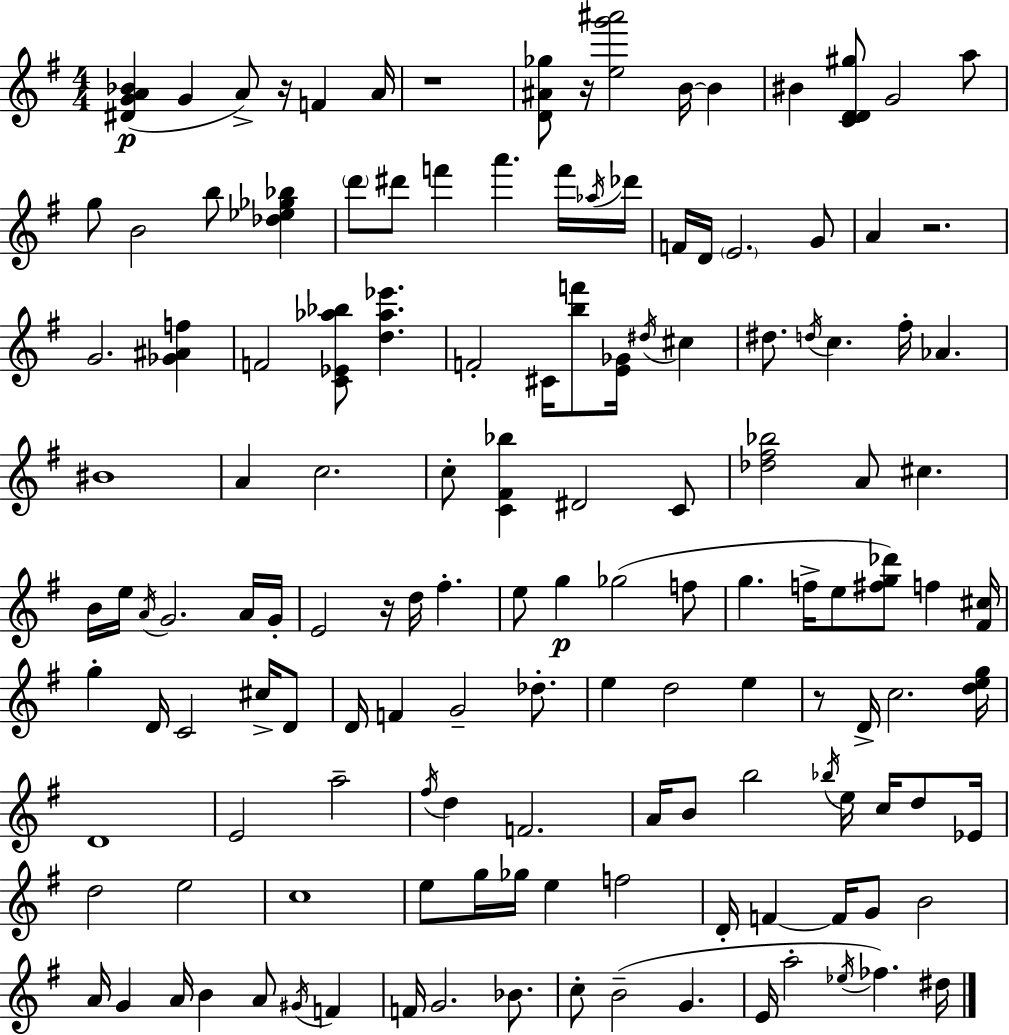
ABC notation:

X:1
T:
M:4/4
L:1/8
K:G
(!p![^DGA_B]2 G2 !accent!A) z/2 =F2 A/2 | z8 | [D^A_g] z/2 [e=g'^a']4 B/2- B2 | ^B2 [CDD^g] =G4 a |
g B4 b [_d_e_g_b]2 | d' ^d' =f'2 a'3 =f'/2 {/_a/2} _d'/2 | =F/2 D/2 E6 G | A2 z6 |
G6 [_G^A=f]2 | =F4 [C_E_a_b] [d_a_e']3 | .=F4 ^C/2 [b=f'] [E_G]/2 {/^d/2} ^c2 | ^d3/2 {/=d/2} c3 .f/2 _A3 |
^B8 | A2 c6 | .c [CF_b]2 ^D4 C | [_df_b]4 A ^c3 |
B/2 e/2 {/A/2} G6 A/2 .G/2 | E4 z/2 d/2 .f3 | e !p!g2 (_g4 =f | g3 !accent!=f/2 e [^fg_d']) =f2 [^F^c]/2 |
.g2 D/2 C4 !accent!^c/2 D | D/2 =F2 !tenuto!G4 ._d3/2 | e2 d4 e2 | z !accent!D/2 c6 [deg]/2 |
D8 | E4 !tenuto!a4 | {/f/2} d2 =F6 | A/2 B b4 {/_b/2} e/2 c/2 d _E/2 |
d4 e4 | c8 | e g/2 _g/2 e2 =f4 | .D/2 =F2- =F/2 G B4 |
A/2 G2 A/2 B2 A {/^G/2} =F2 | =F/2 G6 _B3/2 | .c (!tenuto!B4 G3 | E/2 .a4 {/_e/2} _f3) ^d/2 |]